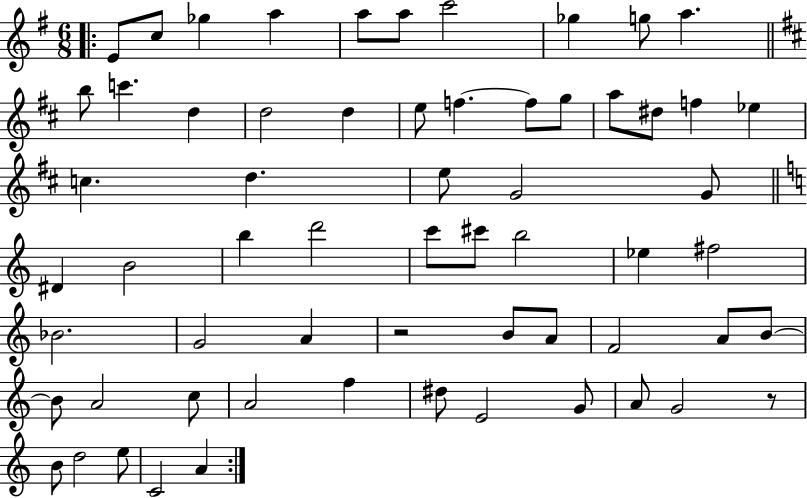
X:1
T:
M:6/8
L:1/8
K:G
|: E c _g2 a2 | a a c'4 | _g2 =g a3 ||
K:D
b =c'3 d2 | d4 d2 | e =f3- =f g | a ^d =f2 _e2 |
=c3 d3 | e G4 G ||
K:C
^D2 B4 | b2 d'4 | c' ^c' b4 | _e2 ^f4 |
_B6 | G4 A2 | z4 B A | F4 A B- |
B A4 c | A4 f2 | ^d E4 G | A G4 z |
B d4 e | C4 A2 :|